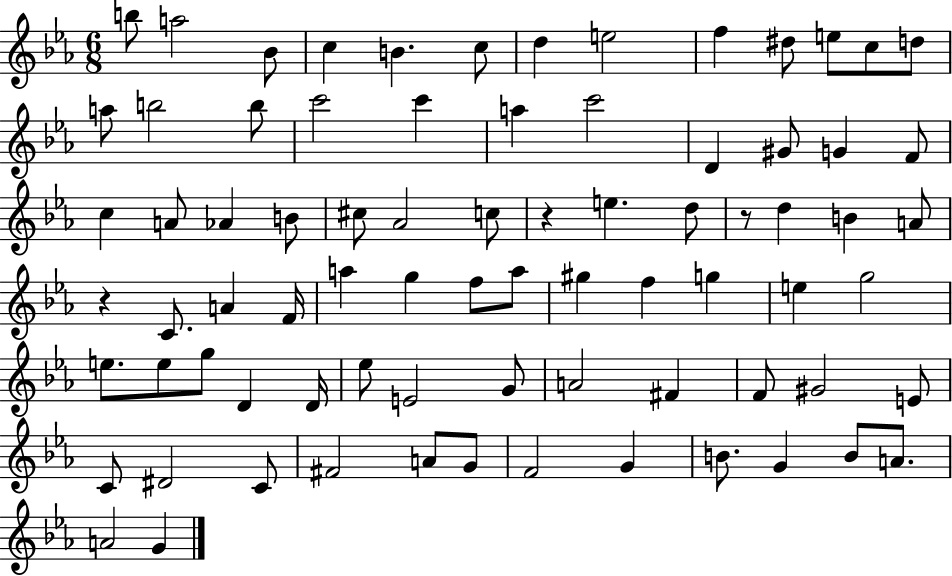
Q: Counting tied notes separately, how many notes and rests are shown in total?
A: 78